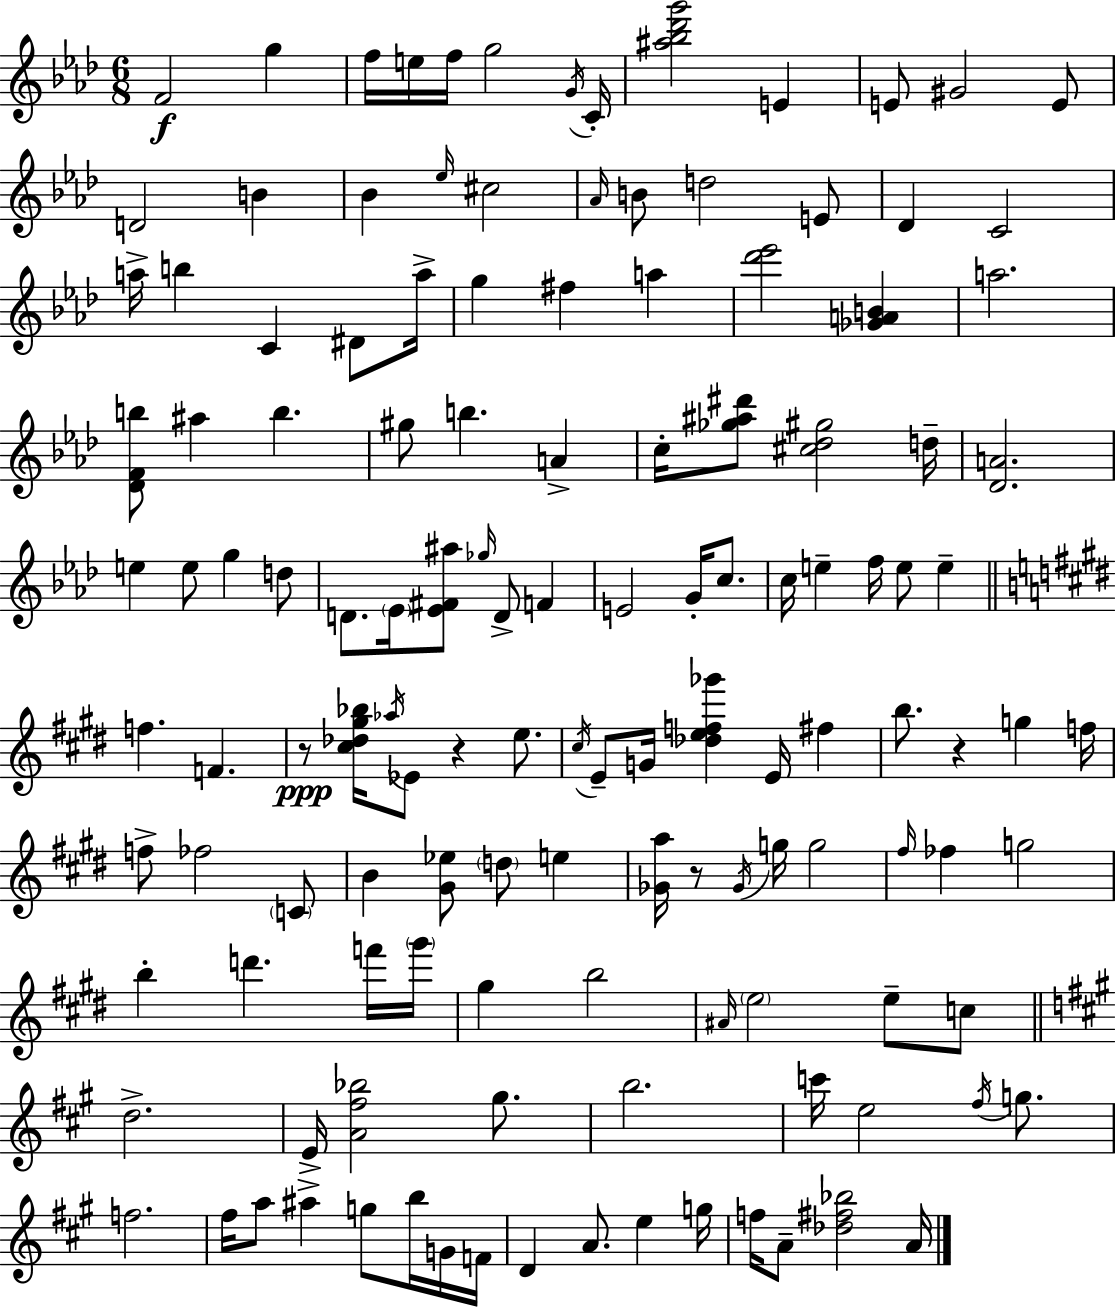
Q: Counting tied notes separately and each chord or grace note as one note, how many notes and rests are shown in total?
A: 132